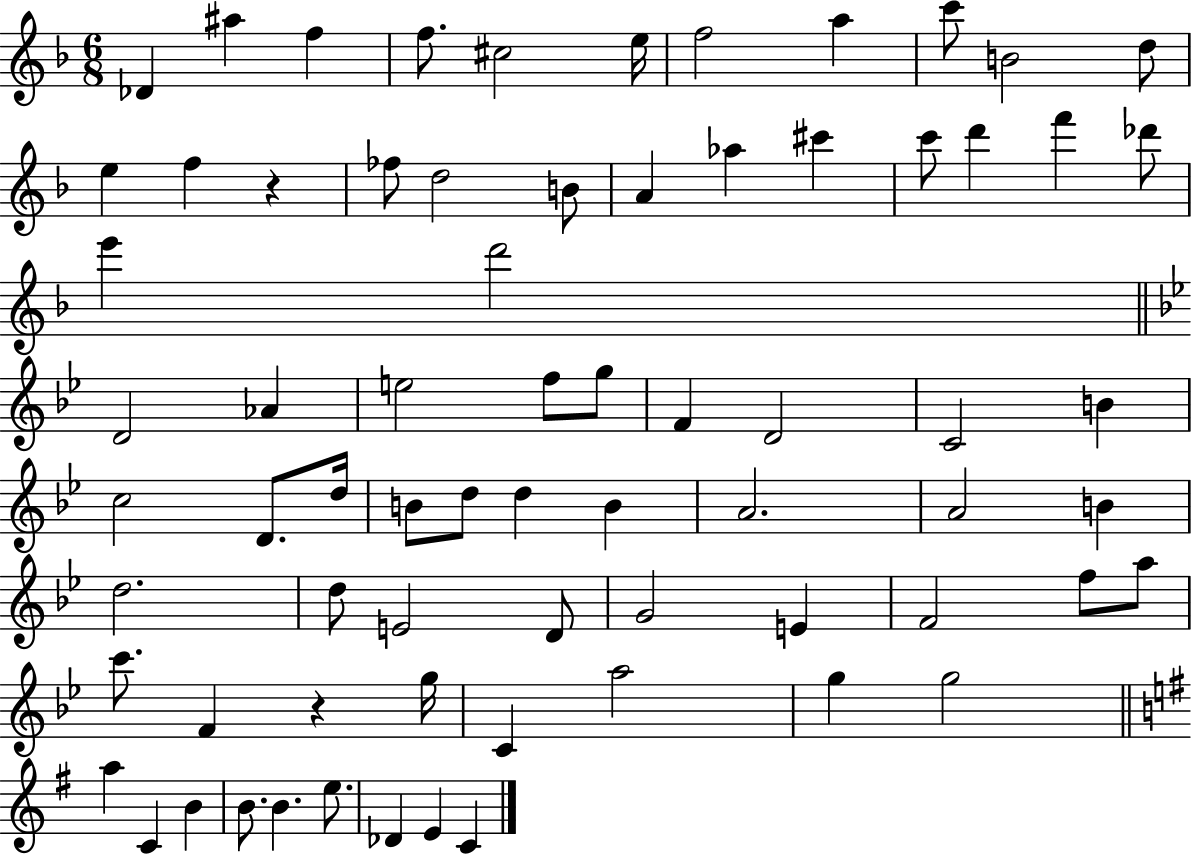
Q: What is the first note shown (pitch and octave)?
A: Db4